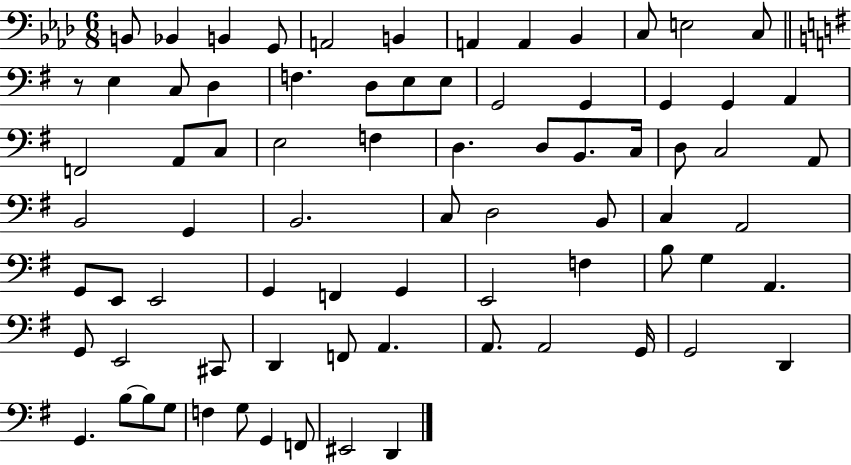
{
  \clef bass
  \numericTimeSignature
  \time 6/8
  \key aes \major
  b,8 bes,4 b,4 g,8 | a,2 b,4 | a,4 a,4 bes,4 | c8 e2 c8 | \break \bar "||" \break \key g \major r8 e4 c8 d4 | f4. d8 e8 e8 | g,2 g,4 | g,4 g,4 a,4 | \break f,2 a,8 c8 | e2 f4 | d4. d8 b,8. c16 | d8 c2 a,8 | \break b,2 g,4 | b,2. | c8 d2 b,8 | c4 a,2 | \break g,8 e,8 e,2 | g,4 f,4 g,4 | e,2 f4 | b8 g4 a,4. | \break g,8 e,2 cis,8 | d,4 f,8 a,4. | a,8. a,2 g,16 | g,2 d,4 | \break g,4. b8~ b8 g8 | f4 g8 g,4 f,8 | eis,2 d,4 | \bar "|."
}